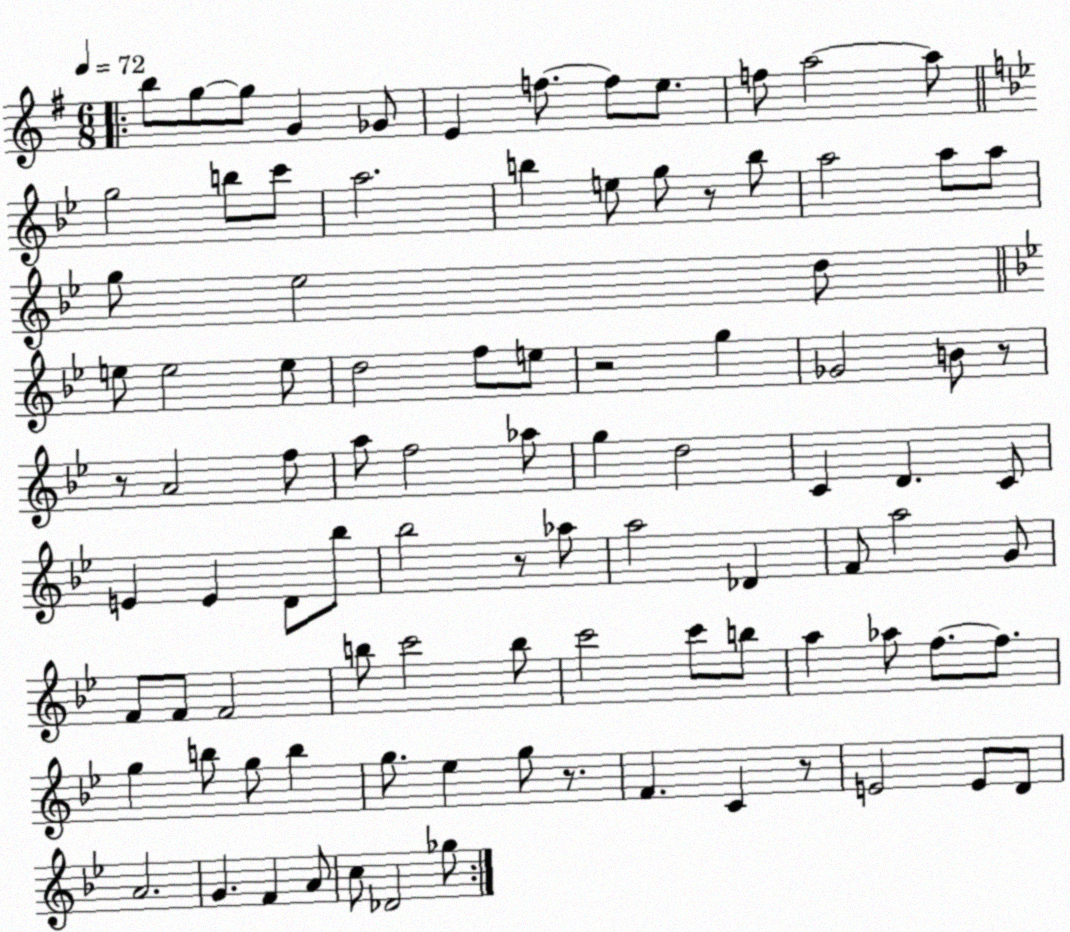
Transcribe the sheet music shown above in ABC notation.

X:1
T:
M:6/8
L:1/8
Q:1/4=72
K:G
|: b g- g G2 _G | E2 =f3/2- =f e3/2 | =f a4- a ||
K:Bb
g4 =b c' | a6 | =b2 =e g z =b | a4 a a |
g e4 d ||
K:Bb
=e =e4 =e | d4 f =e | z4 g2 | _G4 =B z |
z A4 f | a f4 _a | g2 d4 | C2 D3 C |
=E2 =E2 D b | b4 z _a | a4 _D2 | F a4 G |
F F F4 | =b c'4 =b | c'4 c' =b | a2 _a f3/2- f3/2 |
g2 =b g =b2 | g3/2 e2 g z3/2 | F3 C2 z | =E4 =E D |
A6 | G3 F2 A | c _D4 _g :|